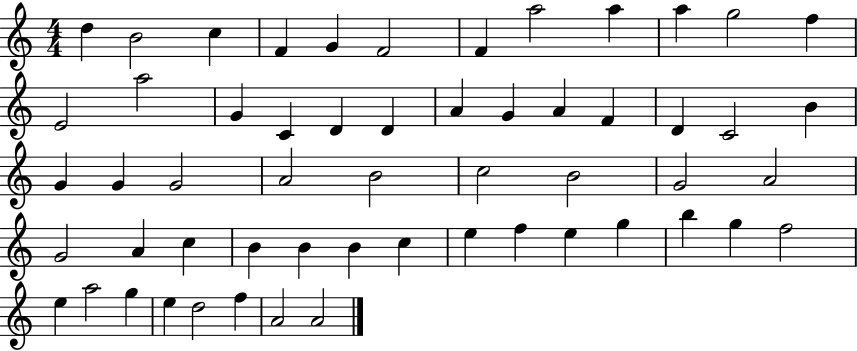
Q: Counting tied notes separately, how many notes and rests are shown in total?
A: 56